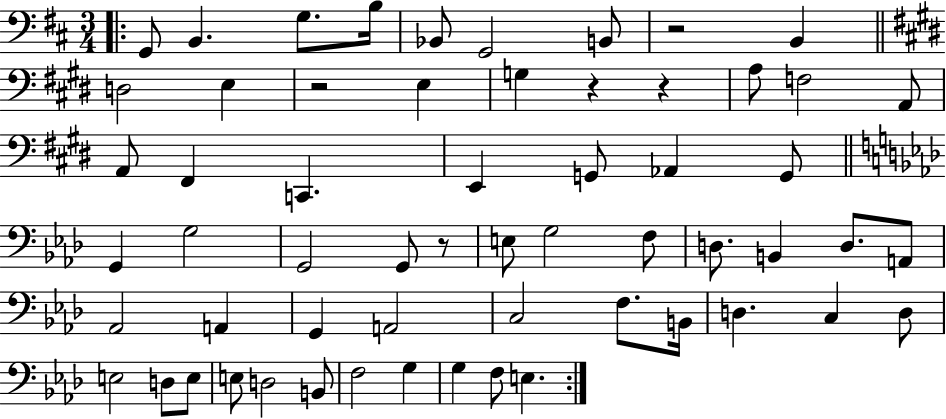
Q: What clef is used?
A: bass